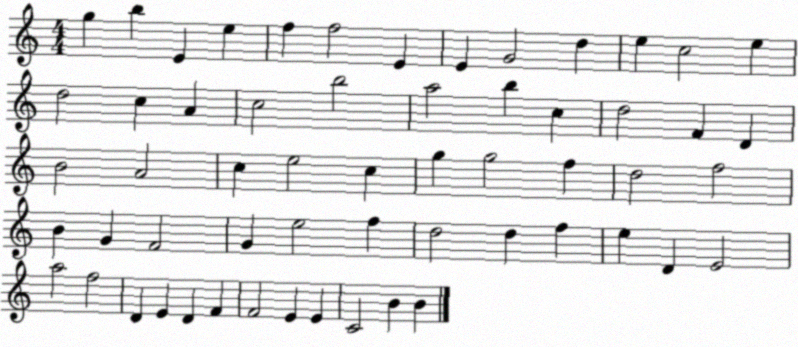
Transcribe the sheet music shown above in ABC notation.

X:1
T:
M:4/4
L:1/8
K:C
g2 b2 E2 e2 | f2 f4 E2 | E2 G4 d2 | e2 c4 e2 |
d4 c2 A2 | c4 b4 | a4 b2 c2 | d4 F2 D2 |
B4 A4 | c2 e4 c2 | g2 g4 f2 | d4 f4 |
B2 G2 F4 | G2 e4 f2 | d4 d2 f2 | e2 D2 E4 |
a4 f4 | D2 E2 D2 F2 | F4 E2 E2 | C4 B2 B2 |]